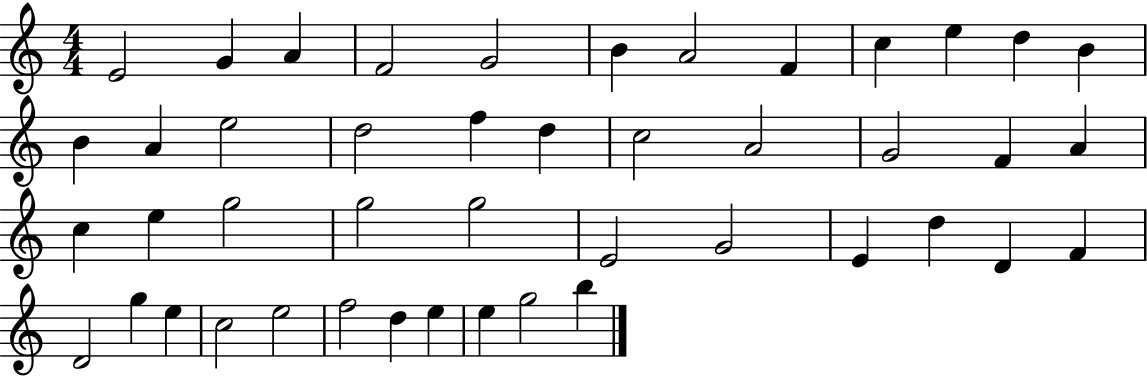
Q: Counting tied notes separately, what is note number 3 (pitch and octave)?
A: A4